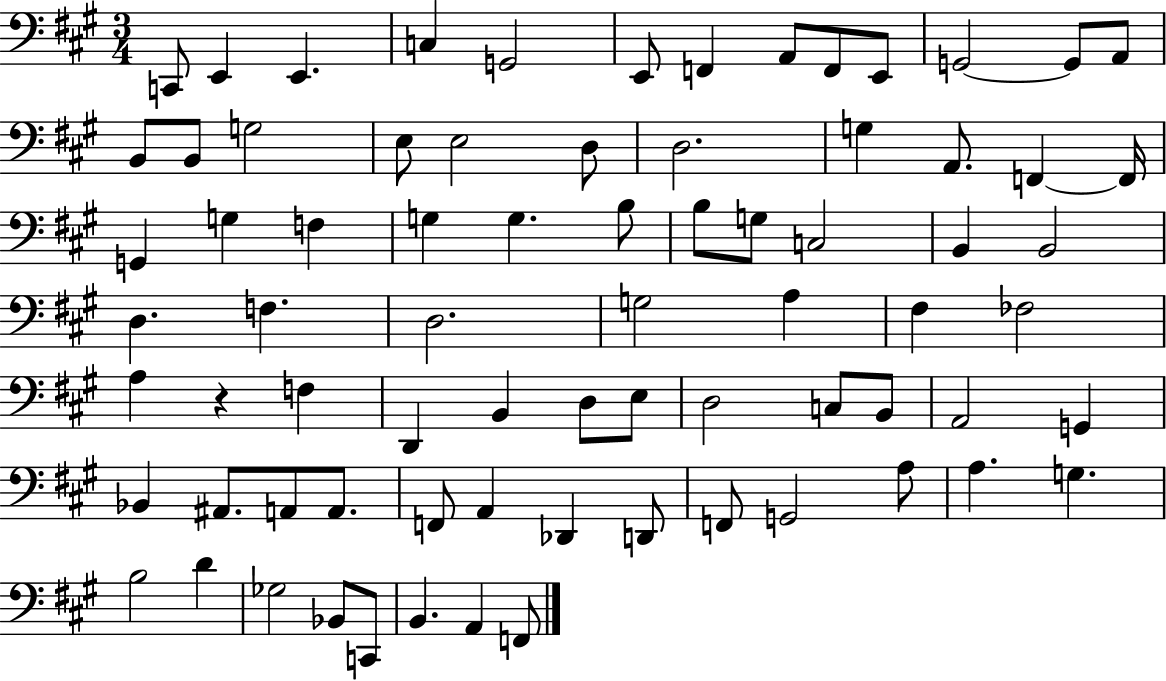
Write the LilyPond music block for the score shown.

{
  \clef bass
  \numericTimeSignature
  \time 3/4
  \key a \major
  c,8 e,4 e,4. | c4 g,2 | e,8 f,4 a,8 f,8 e,8 | g,2~ g,8 a,8 | \break b,8 b,8 g2 | e8 e2 d8 | d2. | g4 a,8. f,4~ f,16 | \break g,4 g4 f4 | g4 g4. b8 | b8 g8 c2 | b,4 b,2 | \break d4. f4. | d2. | g2 a4 | fis4 fes2 | \break a4 r4 f4 | d,4 b,4 d8 e8 | d2 c8 b,8 | a,2 g,4 | \break bes,4 ais,8. a,8 a,8. | f,8 a,4 des,4 d,8 | f,8 g,2 a8 | a4. g4. | \break b2 d'4 | ges2 bes,8 c,8 | b,4. a,4 f,8 | \bar "|."
}